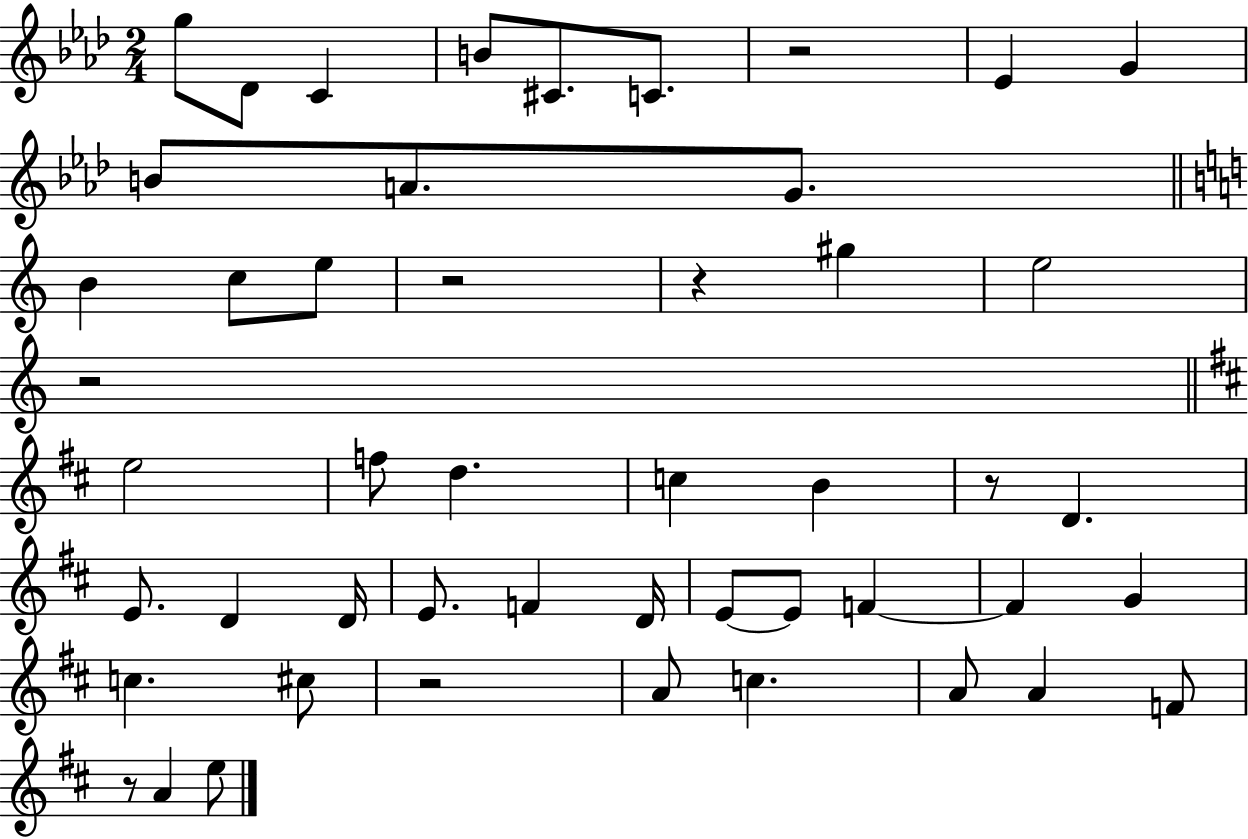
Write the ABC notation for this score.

X:1
T:
M:2/4
L:1/8
K:Ab
g D C2 | =B ^C3/2 =C3/2 | z4 | E2 G2 |
=B =A3/2 G3/2 ||
K:C
B2 c e | z4 | z2 ^g2 | e4 |
z4 ||
K:D
e4 | =f d3 | =c2 B2 | z D3 |
E3/2 D2 D/2 | E3/2 =F2 D/2 | E- E =F2- | =F2 G2 |
=c3 ^c | z4 | A =c3 | A A2 =F |
z A2 e |]